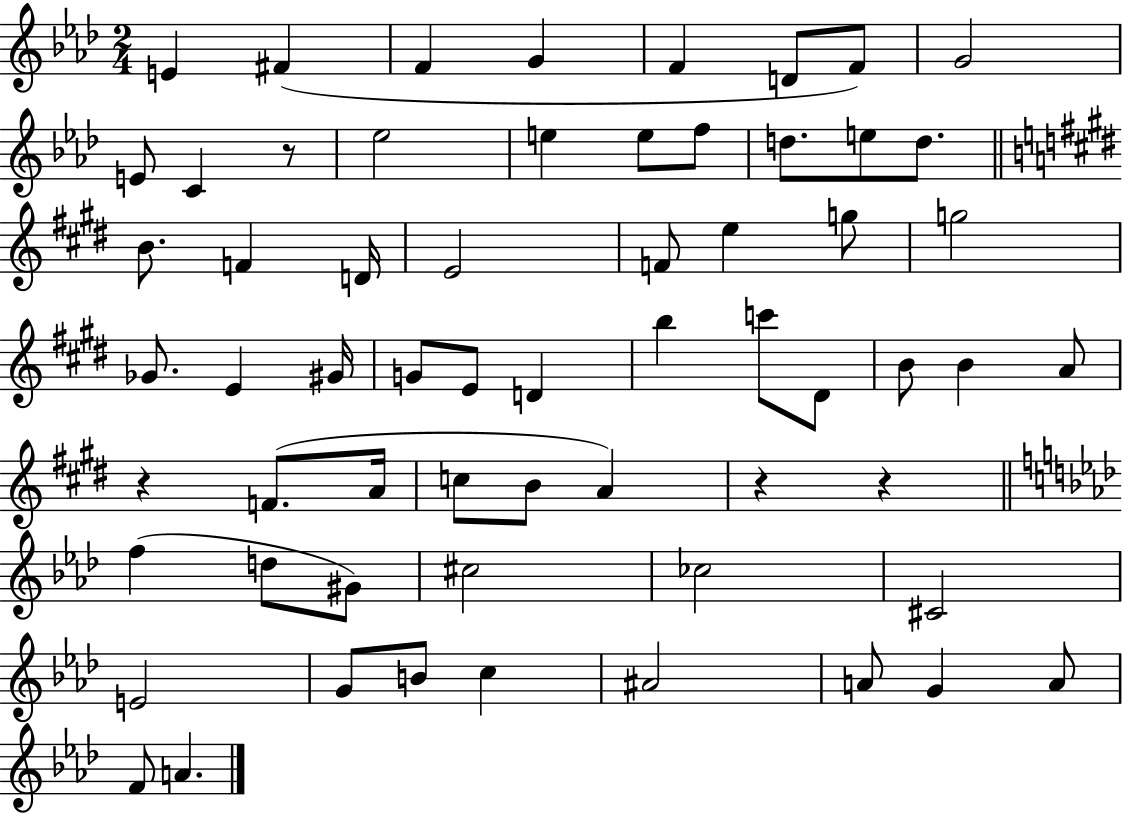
{
  \clef treble
  \numericTimeSignature
  \time 2/4
  \key aes \major
  e'4 fis'4( | f'4 g'4 | f'4 d'8 f'8) | g'2 | \break e'8 c'4 r8 | ees''2 | e''4 e''8 f''8 | d''8. e''8 d''8. | \break \bar "||" \break \key e \major b'8. f'4 d'16 | e'2 | f'8 e''4 g''8 | g''2 | \break ges'8. e'4 gis'16 | g'8 e'8 d'4 | b''4 c'''8 dis'8 | b'8 b'4 a'8 | \break r4 f'8.( a'16 | c''8 b'8 a'4) | r4 r4 | \bar "||" \break \key aes \major f''4( d''8 gis'8) | cis''2 | ces''2 | cis'2 | \break e'2 | g'8 b'8 c''4 | ais'2 | a'8 g'4 a'8 | \break f'8 a'4. | \bar "|."
}